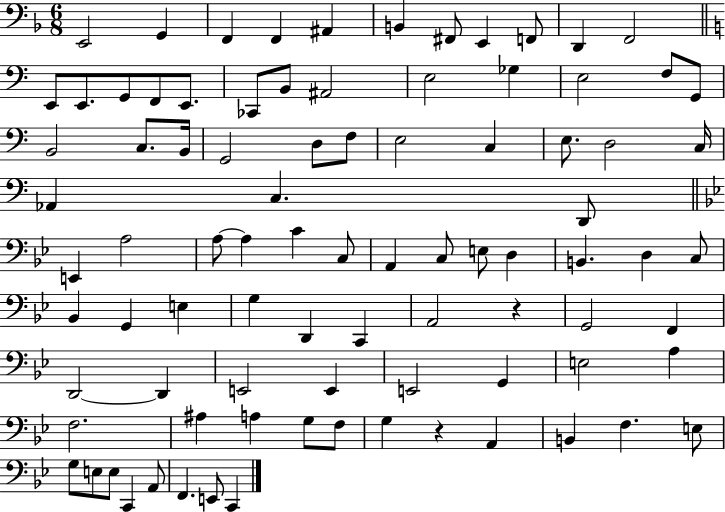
{
  \clef bass
  \numericTimeSignature
  \time 6/8
  \key f \major
  e,2 g,4 | f,4 f,4 ais,4 | b,4 fis,8 e,4 f,8 | d,4 f,2 | \break \bar "||" \break \key c \major e,8 e,8. g,8 f,8 e,8. | ces,8 b,8 ais,2 | e2 ges4 | e2 f8 g,8 | \break b,2 c8. b,16 | g,2 d8 f8 | e2 c4 | e8. d2 c16 | \break aes,4 c4. d,8 | \bar "||" \break \key g \minor e,4 a2 | a8~ a4 c'4 c8 | a,4 c8 e8 d4 | b,4. d4 c8 | \break bes,4 g,4 e4 | g4 d,4 c,4 | a,2 r4 | g,2 f,4 | \break d,2~ d,4 | e,2 e,4 | e,2 g,4 | e2 a4 | \break f2. | ais4 a4 g8 f8 | g4 r4 a,4 | b,4 f4. e8 | \break g8 e8 e8 c,4 a,8 | f,4. e,8 c,4 | \bar "|."
}